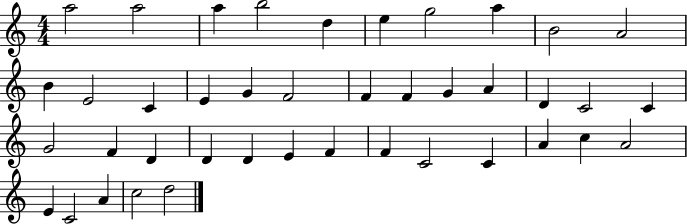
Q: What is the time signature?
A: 4/4